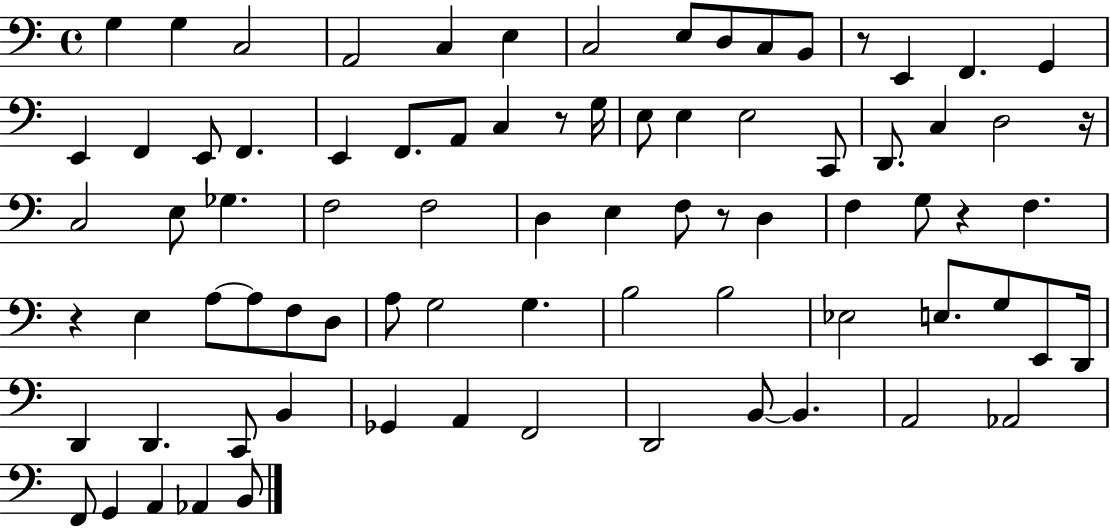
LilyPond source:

{
  \clef bass
  \time 4/4
  \defaultTimeSignature
  \key c \major
  g4 g4 c2 | a,2 c4 e4 | c2 e8 d8 c8 b,8 | r8 e,4 f,4. g,4 | \break e,4 f,4 e,8 f,4. | e,4 f,8. a,8 c4 r8 g16 | e8 e4 e2 c,8 | d,8. c4 d2 r16 | \break c2 e8 ges4. | f2 f2 | d4 e4 f8 r8 d4 | f4 g8 r4 f4. | \break r4 e4 a8~ a8 f8 d8 | a8 g2 g4. | b2 b2 | ees2 e8. g8 e,8 d,16 | \break d,4 d,4. c,8 b,4 | ges,4 a,4 f,2 | d,2 b,8~ b,4. | a,2 aes,2 | \break f,8 g,4 a,4 aes,4 b,8 | \bar "|."
}